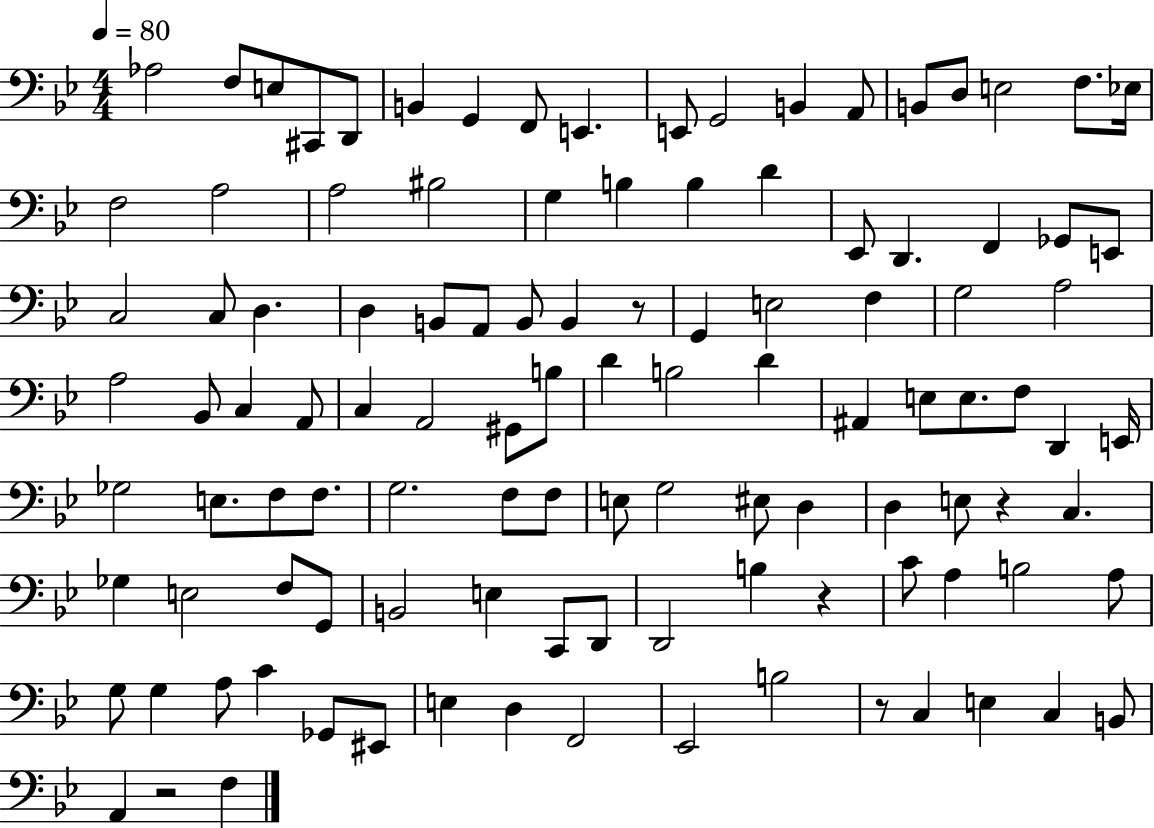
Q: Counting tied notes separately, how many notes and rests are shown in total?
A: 111